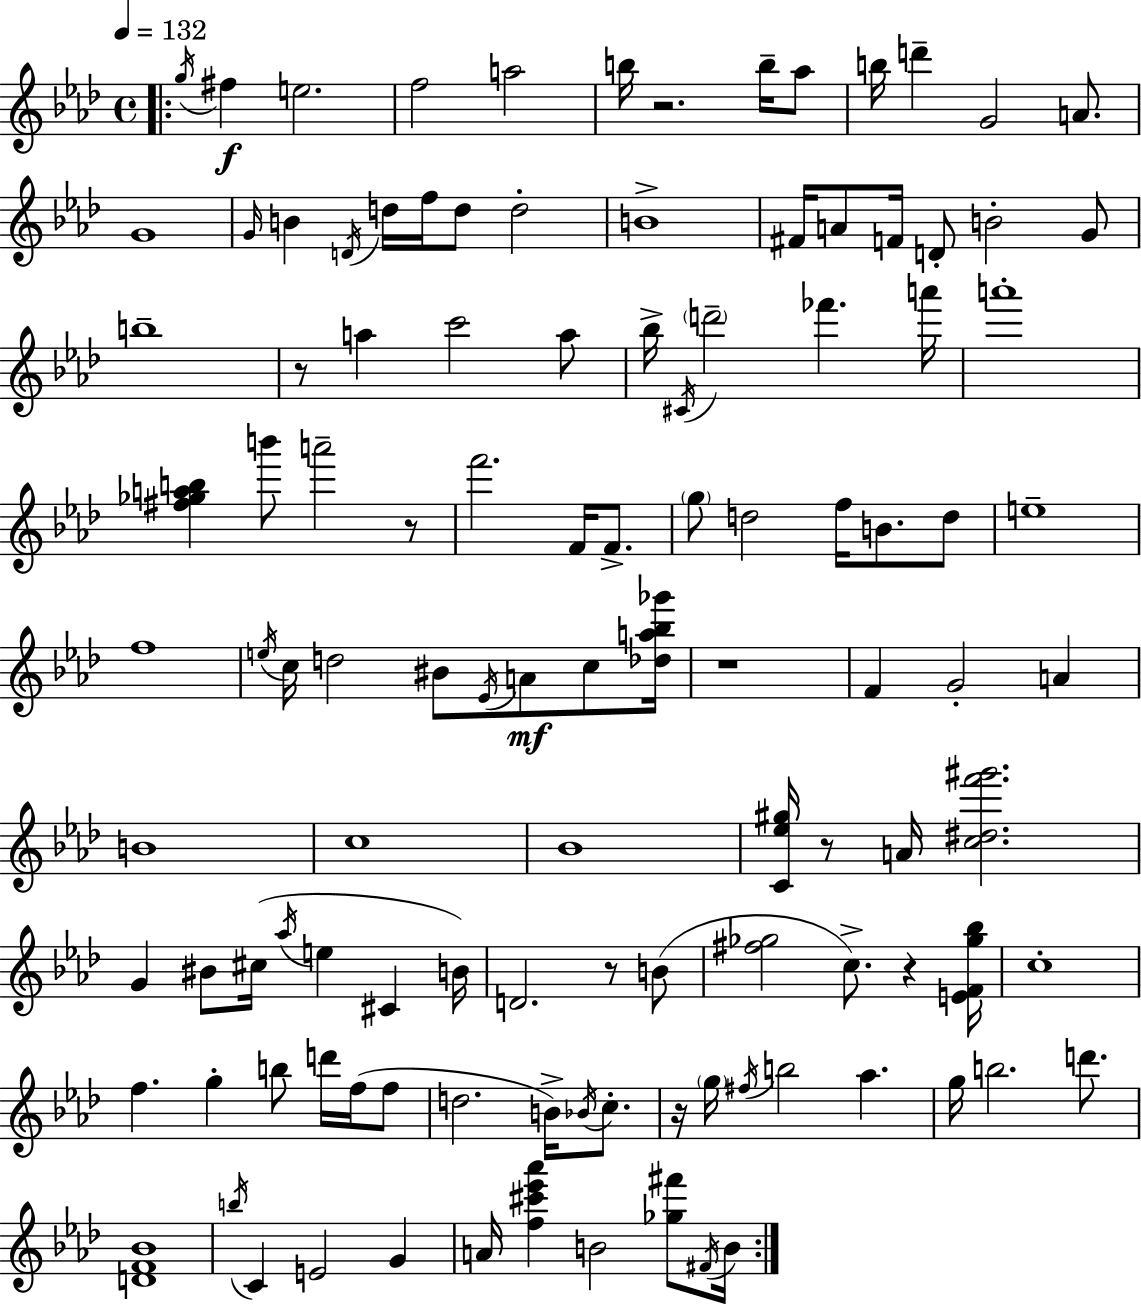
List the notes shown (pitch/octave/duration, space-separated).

{G5/s} F#5/q E5/h. F5/h A5/h B5/s R/h. B5/s Ab5/e B5/s D6/q G4/h A4/e. G4/w {G4/s} B4/q {D4/s} D5/s F5/s D5/e D5/h B4/w F#4/s A4/e F4/s D4/e B4/h G4/e B5/w R/e A5/q C6/h A5/e Bb5/s {C#4/s} D6/h Fb6/q. A6/s A6/w [F#5,Gb5,A5,B5]/q B6/e A6/h R/e F6/h. F4/s F4/e. G5/e D5/h F5/s B4/e. D5/e E5/w F5/w {E5/s} C5/s D5/h B#4/e {Eb4/s} A4/e C5/e [Db5,A5,Bb5,Gb6]/s R/w F4/q G4/h A4/q B4/w C5/w Bb4/w [C4,Eb5,G#5]/s R/e A4/s [C5,D#5,F6,G#6]/h. G4/q B#4/e C#5/s {Ab5/s} E5/q C#4/q B4/s D4/h. R/e B4/e [F#5,Gb5]/h C5/e. R/q [E4,F4,Gb5,Bb5]/s C5/w F5/q. G5/q B5/e D6/s F5/s F5/e D5/h. B4/s {Bb4/s} C5/e. R/s G5/s {F#5/s} B5/h Ab5/q. G5/s B5/h. D6/e. [D4,F4,Bb4]/w {B5/s} C4/q E4/h G4/q A4/s [F5,C#6,Eb6,Ab6]/q B4/h [Gb5,F#6]/e {F#4/s} B4/s